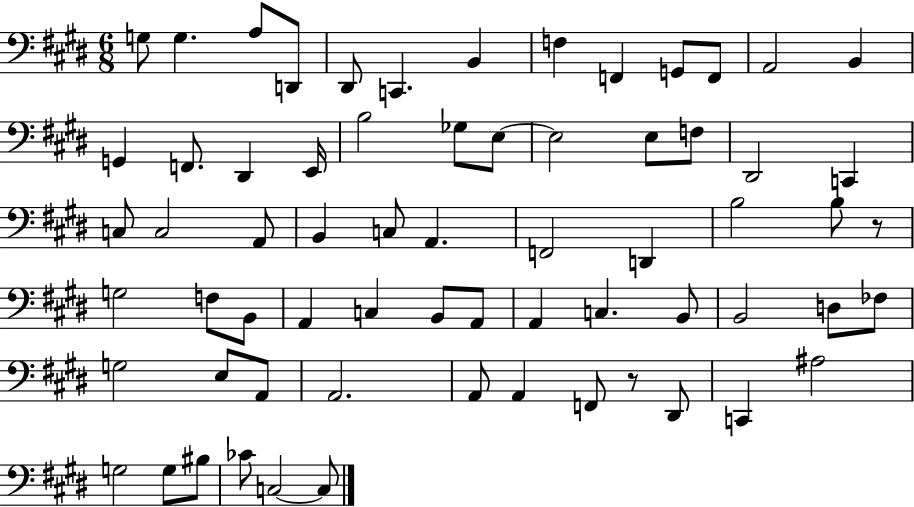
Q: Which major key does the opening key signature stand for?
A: E major